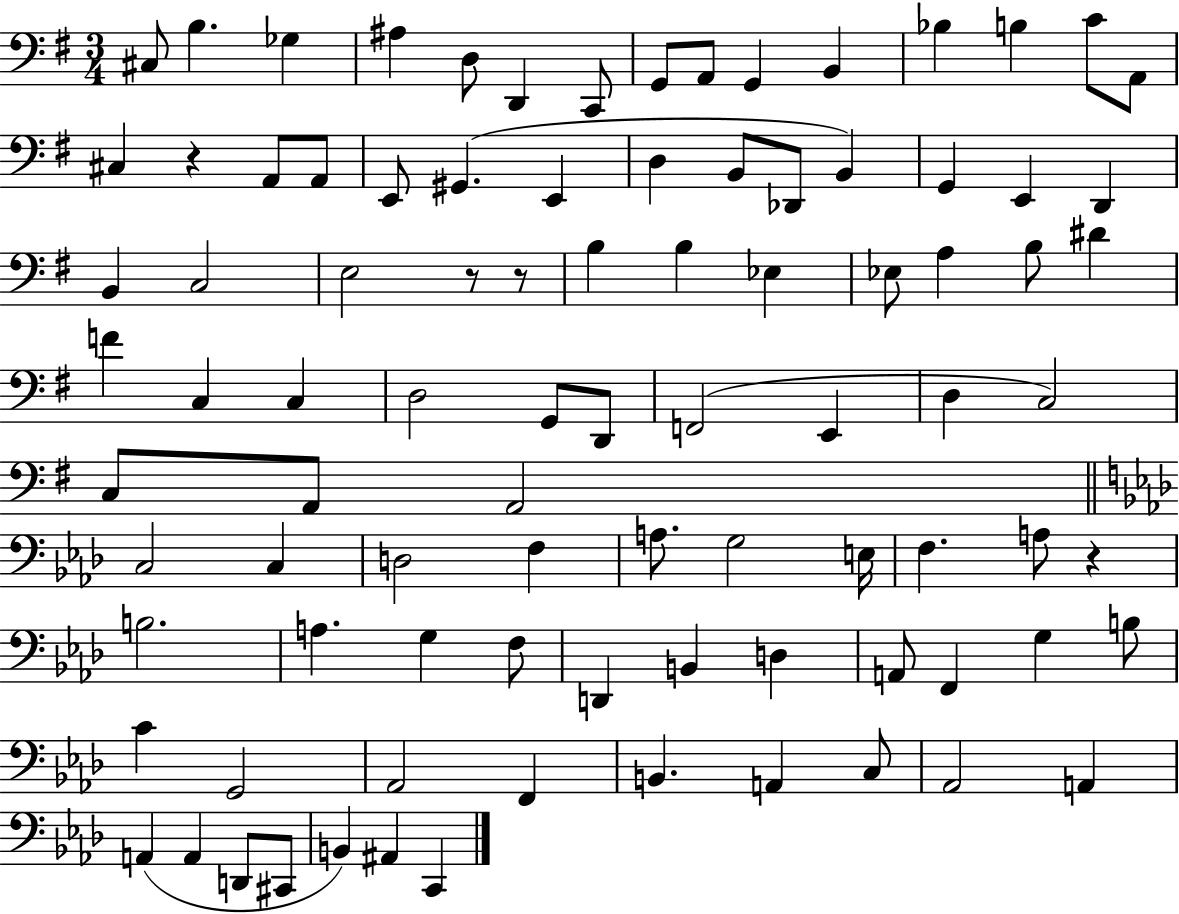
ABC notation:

X:1
T:
M:3/4
L:1/8
K:G clef=bass
^C, B,3 _G,2 | ^A,2 D, D,,2 C,, | G,, A,, G,,2 B,,2 | _B,2 =B,2 C A,, |
^C,2 z2 A,, A,, | E,, (^G,,3 E,,2 | D,2 B,, _D,, B,,2) | G,,2 E,,2 D,,2 |
B,,2 C,4 | E,4 z z | B,2 B,2 _E,2 | _E, A,2 B, ^D2 |
=F2 C,2 C,2 | D,4 G,, D,, | (=F,,4 E,,2 | D,2 C,4) |
C, A,, A,,4 ||
K:Ab clef=bass
C,4 C,2 | =D,4 F,2 | =A,3/2 G,4 =E,/2 | F,3 =A, z2 |
=B,6 | =A,3 G,2 F, | =D,,2 =B,,2 =D,2 | =A,, F,,2 G,2 =B, |
C2 G,,4 | A,,4 F,,2 | =B,,3 =A,,2 C, | A,,4 =A,,2 |
(=A,,2 =A,,2 =D,, ^C,, | =B,,2) ^A,,2 C,,2 |]